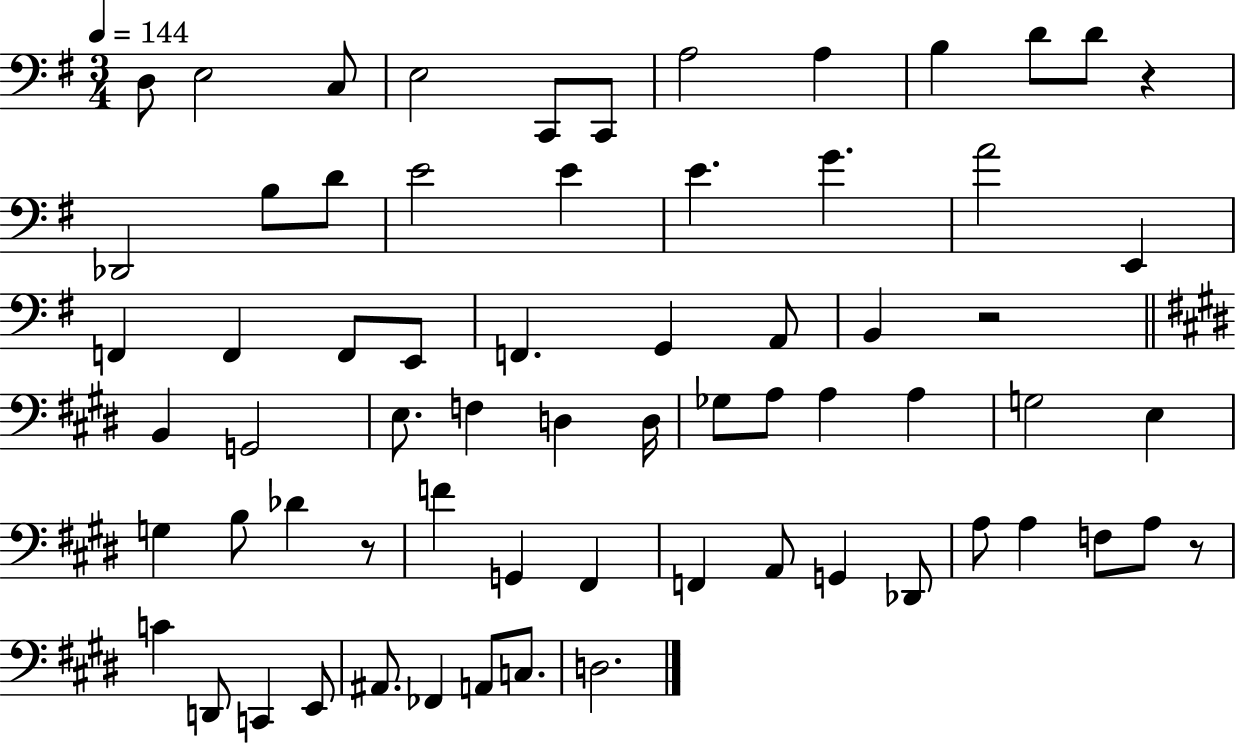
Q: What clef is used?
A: bass